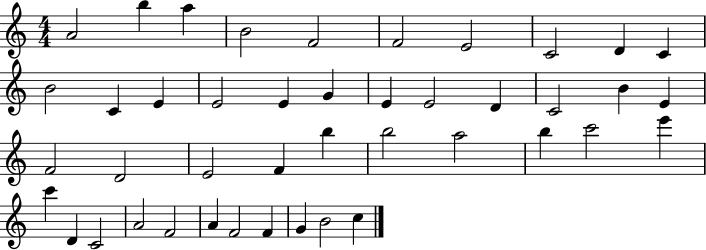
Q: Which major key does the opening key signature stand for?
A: C major